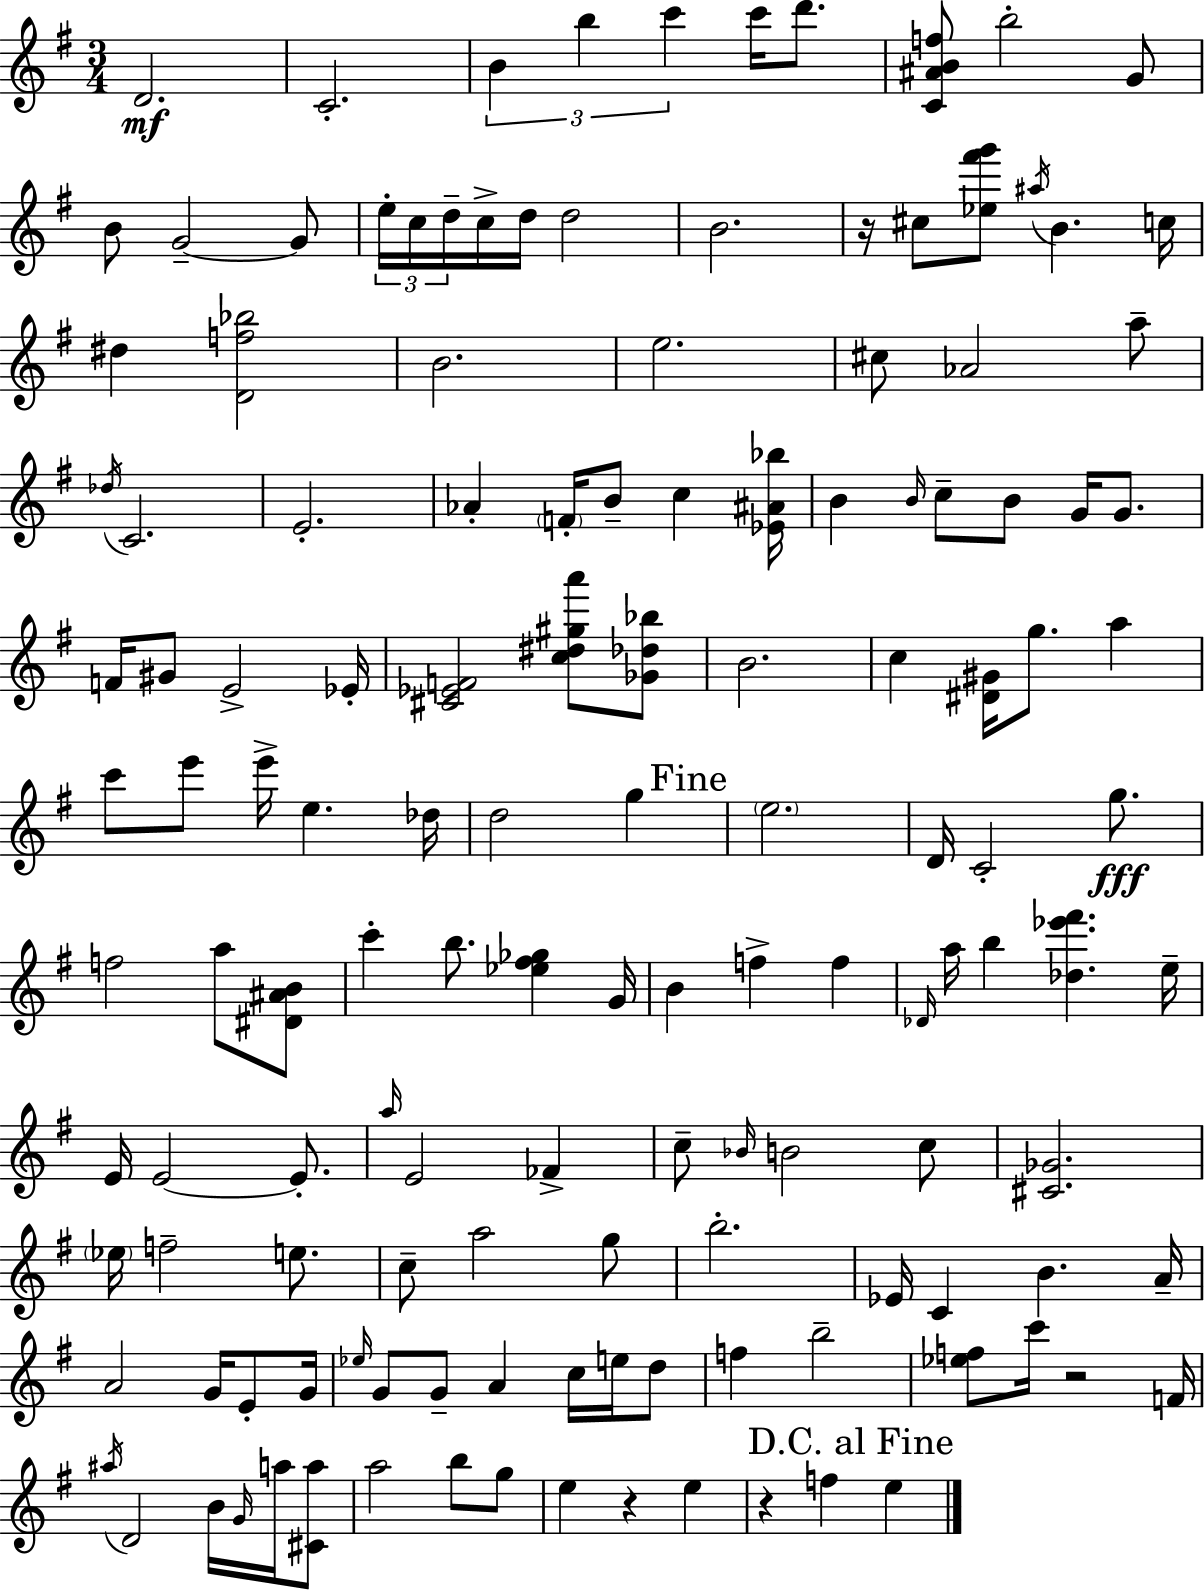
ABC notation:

X:1
T:
M:3/4
L:1/8
K:G
!mf!D6 | .C6 | (3B2 b2 c'2 c'/2 d'3/2 | [C^AB=f] .b4 G |
B !tenuto!G4- G | (3.e/2 c/2 !tenuto!d/2 !accent!c/2 d/2 d4 | B6 | z/2 ^c [_ef'g'] {/^a/2} B3 =c/2 |
^d2 [=D=f_b]4 | B6 | e6 | ^c _A4 !tenuto!=a |
{/_d/2} C6 | .E6 | ._A2 .=F/2 !tenuto!B c2 [_E^A_b]/2 | B2 {B/2} !tenuto!c B G/2 G3/2 |
=F/2 ^G !accent!E4 ._E/2 | [^C_E=F]4 [=c^d^ga'] [_G_d_b] | B6 | c2 [^D^G]/2 =g3/2 a2 |
c' e' !accent!e'/2 e3 _d/2 | d4 g2 "^Fine"| e6 | D/2 .C4 !fff!g3/2 |
=f4 a [^D^AB] | .c'2 b3/2 [_ef_g]2 =G/2 | B2 !accent!=f2 =f2 | {_D/2} a/2 b2 [_d_e'f']3 !tenuto!=e/2 |
E/2 E4- .E3/2 | {a/2} E4 !accent!_F2 | !tenuto!c {_B/2} =B4 c | [^C_G]6 |
_e/2 !tenuto!=f4 =e3/2 | !tenuto!c a4 g | .b6 | _E/2 C2 B3 !tenuto!A/2 |
A4 G/2 .E G/2 | {_e/2} G !tenuto!G A2 c/2 =e/2 d | =f2 !tenuto!b4 | [_e=f] c'/2 z4 =F/2 |
{/^a/2} D4 B/2 {G/2} =a/2 [^C=a] | a4 b g | e2 z2 e2 | z2 =f2 e2 "^D.C. al Fine"|]